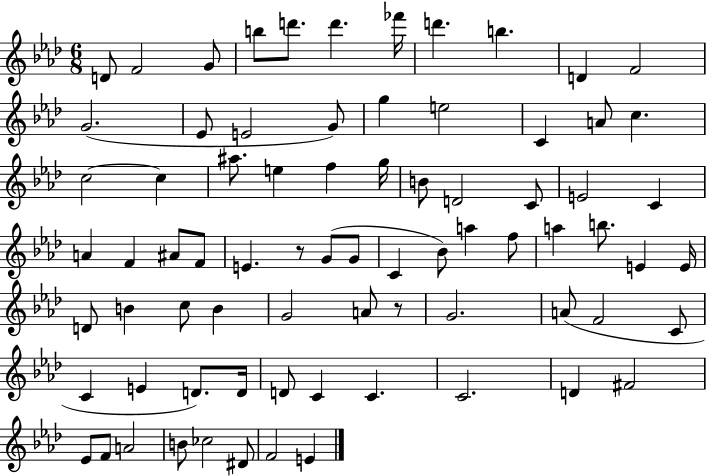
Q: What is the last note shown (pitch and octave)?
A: E4